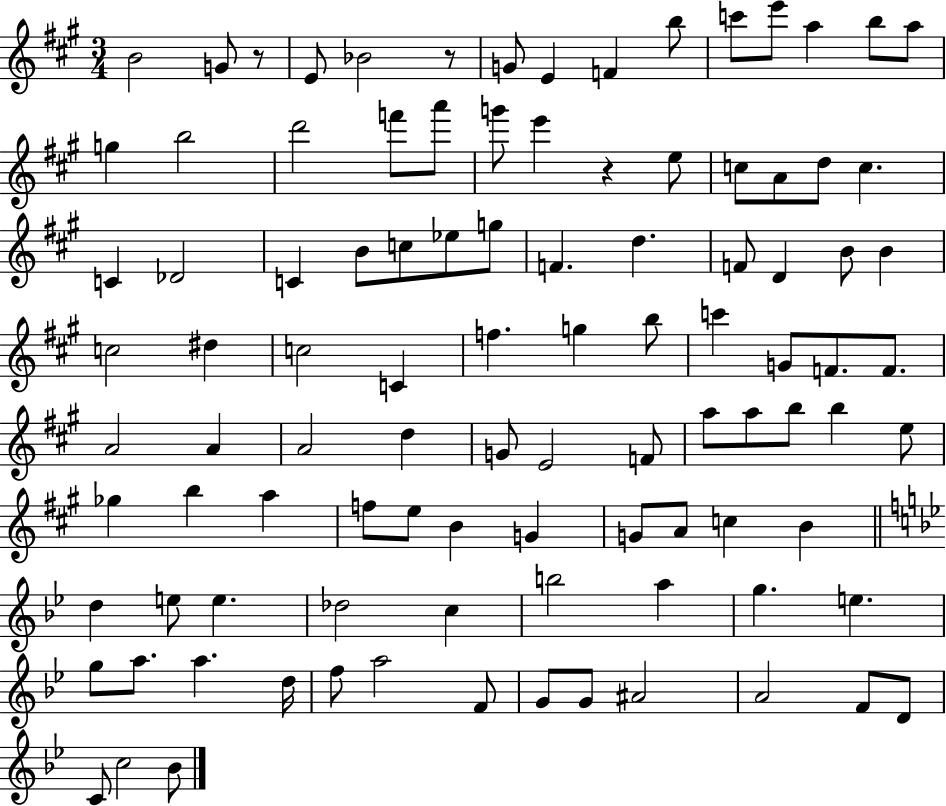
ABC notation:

X:1
T:
M:3/4
L:1/8
K:A
B4 =G z | E _B4 z | =G E2 =F2 b | =c' e' a2 b a |
=g2 b4 | d'4 =f' a' | =g' e'2 z2 e | =c A d =c3 |
=C2 _D4 | =C2 B =c _e =g | =F3 d3 | =F D2 B B2 |
=c4 ^d2 | =c4 =C2 | =f3 =g2 b | =c'2 =G =F3/2 =F3/2 |
A4 A2 | A4 d2 | =G E4 =F | a a b b2 e |
_g2 b2 a2 | =f e B2 =G2 | =G A =c2 B2 ||
K:Gm
d2 =e =e3 | _d4 c2 | =b4 a2 | g3 =e3 |
g a3/2 a3 d/2 | f a4 F | G G ^A4 | A4 F D |
C c4 B |]